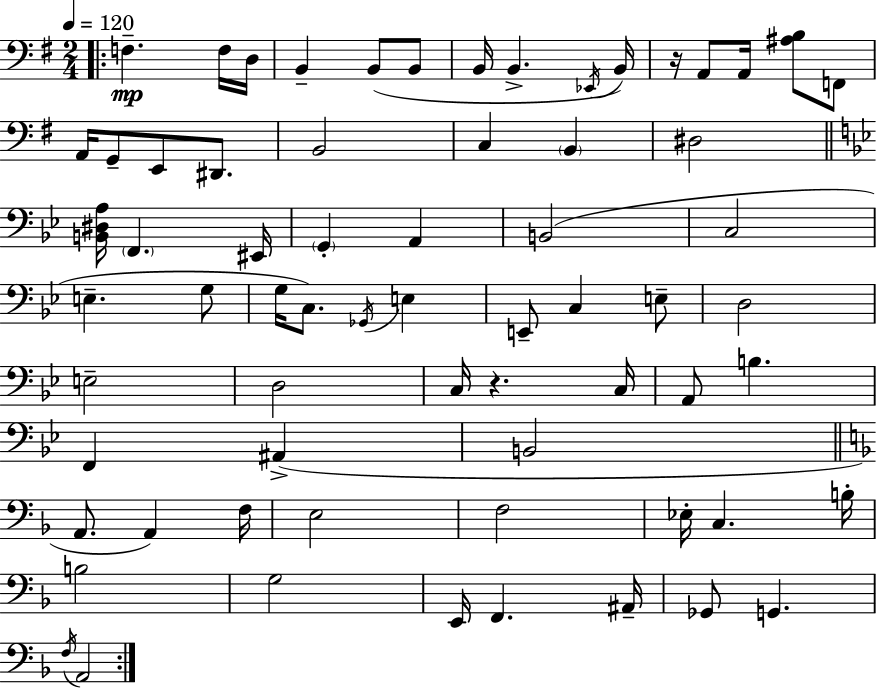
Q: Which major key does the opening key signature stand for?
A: G major